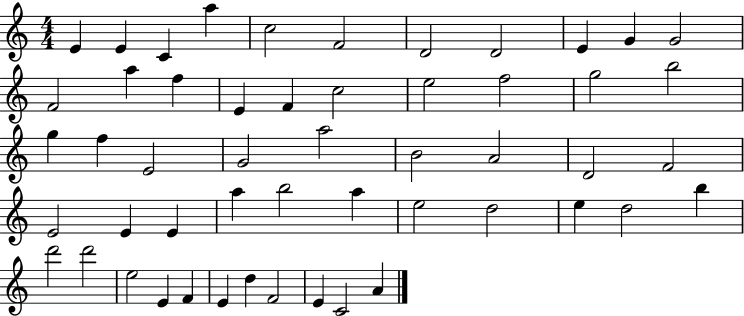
E4/q E4/q C4/q A5/q C5/h F4/h D4/h D4/h E4/q G4/q G4/h F4/h A5/q F5/q E4/q F4/q C5/h E5/h F5/h G5/h B5/h G5/q F5/q E4/h G4/h A5/h B4/h A4/h D4/h F4/h E4/h E4/q E4/q A5/q B5/h A5/q E5/h D5/h E5/q D5/h B5/q D6/h D6/h E5/h E4/q F4/q E4/q D5/q F4/h E4/q C4/h A4/q